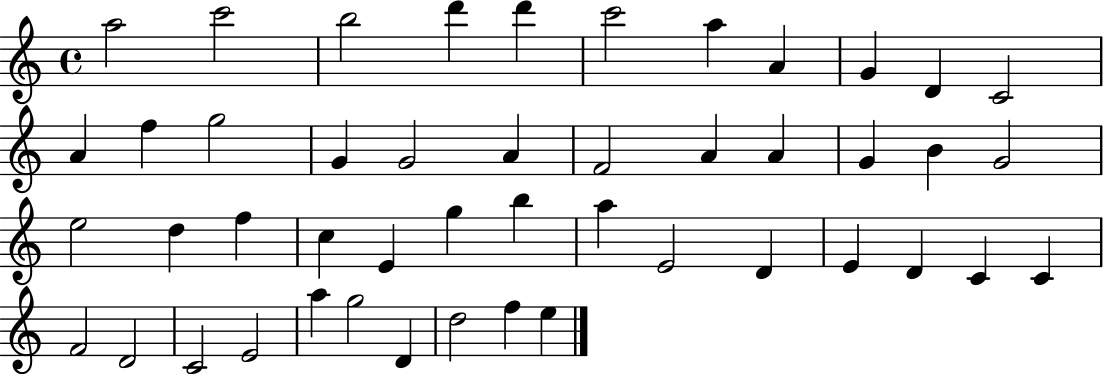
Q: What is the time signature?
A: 4/4